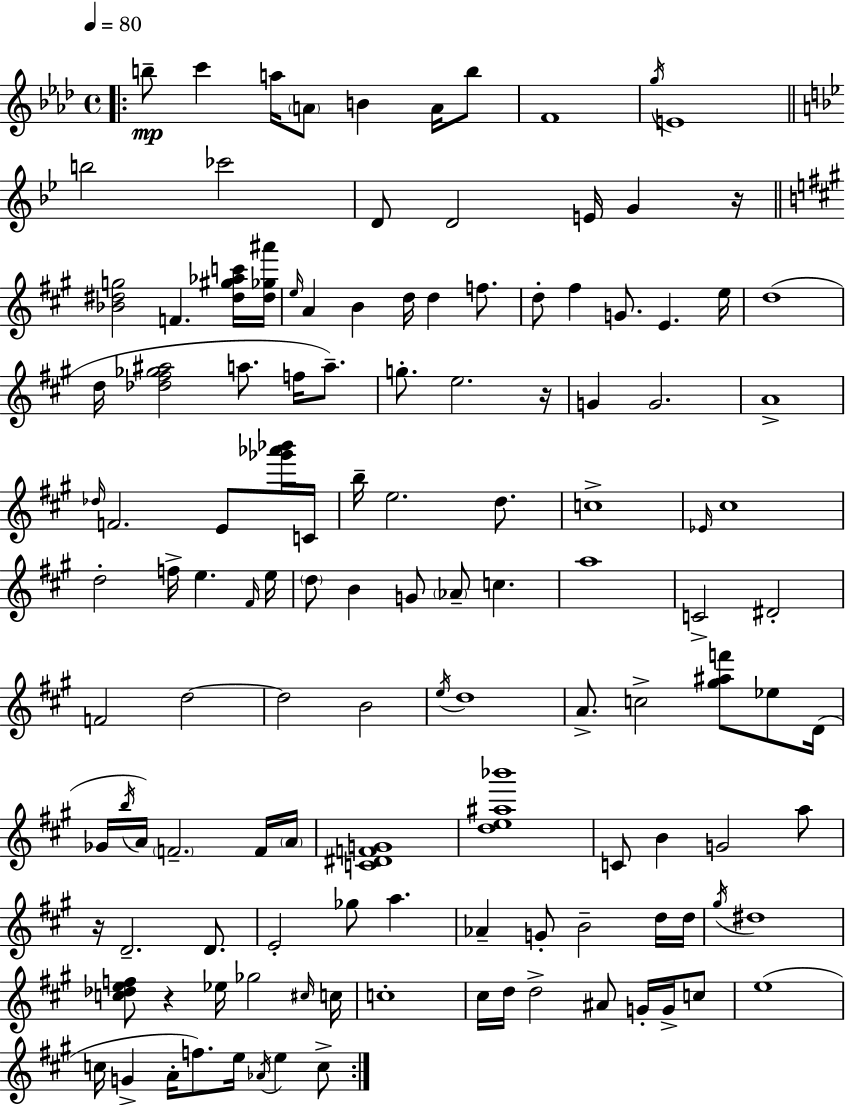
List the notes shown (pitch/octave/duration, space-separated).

B5/e C6/q A5/s A4/e B4/q A4/s B5/e F4/w {G5/s} E4/w B5/h Cb6/h D4/e D4/h E4/s G4/q R/s [Bb4,D#5,G5]/h F4/q. [D#5,G#5,Ab5,C6]/s [D#5,Gb5,A#6]/s {E5/s} A4/q B4/q D5/s D5/q F5/e. D5/e F#5/q G4/e. E4/q. E5/s D5/w D5/s [Db5,F#5,Gb5,A#5]/h A5/e. F5/s A5/e. G5/e. E5/h. R/s G4/q G4/h. A4/w {Db5/s} F4/h. E4/e [Gb6,Ab6,Bb6]/s C4/s B5/s E5/h. D5/e. C5/w {Eb4/s} C#5/w D5/h F5/s E5/q. {F#4/s} E5/s D5/e B4/q G4/e Ab4/e C5/q. A5/w C4/h D#4/h F4/h D5/h D5/h B4/h {E5/s} D5/w A4/e. C5/h [G#5,A#5,F6]/e Eb5/e D4/s Gb4/s {B5/s} A4/s F4/h. F4/s A4/s [C4,D#4,F4,G4]/w [D5,E5,A#5,Bb6]/w C4/e B4/q G4/h A5/e R/s D4/h. D4/e. E4/h Gb5/e A5/q. Ab4/q G4/e B4/h D5/s D5/s {G#5/s} D#5/w [C5,Db5,E5,F5]/e R/q Eb5/s Gb5/h {C#5/s} C5/s C5/w C#5/s D5/s D5/h A#4/e G4/s G4/s C5/e E5/w C5/s G4/q A4/s F5/e. E5/s {Ab4/s} E5/q C5/e